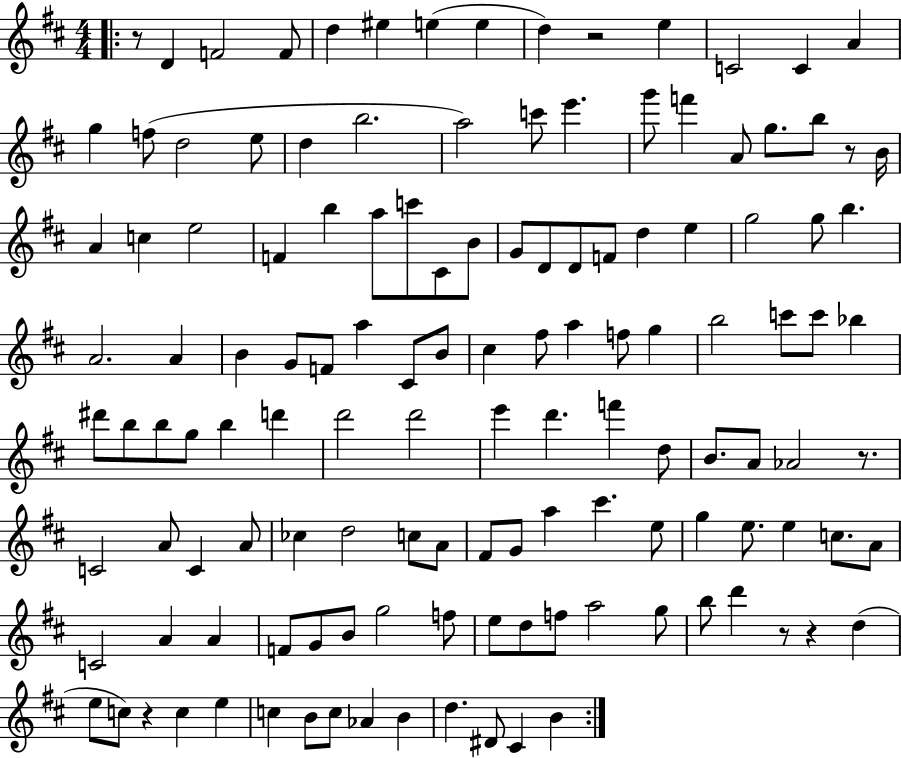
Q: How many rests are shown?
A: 7